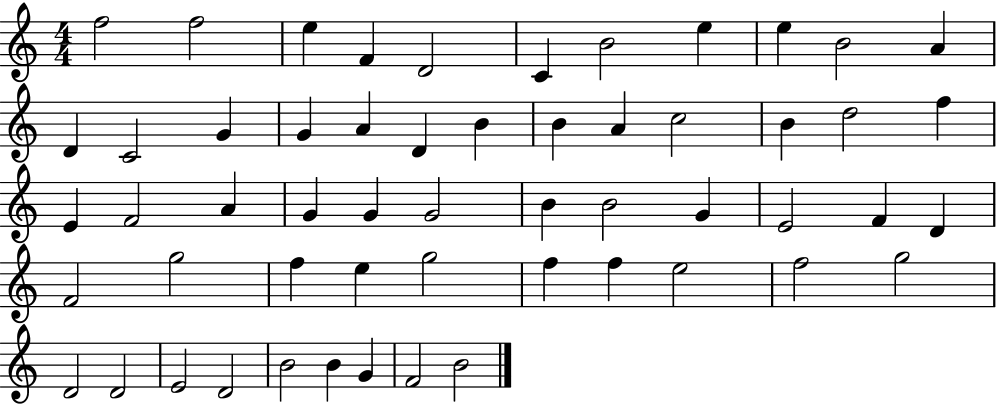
F5/h F5/h E5/q F4/q D4/h C4/q B4/h E5/q E5/q B4/h A4/q D4/q C4/h G4/q G4/q A4/q D4/q B4/q B4/q A4/q C5/h B4/q D5/h F5/q E4/q F4/h A4/q G4/q G4/q G4/h B4/q B4/h G4/q E4/h F4/q D4/q F4/h G5/h F5/q E5/q G5/h F5/q F5/q E5/h F5/h G5/h D4/h D4/h E4/h D4/h B4/h B4/q G4/q F4/h B4/h